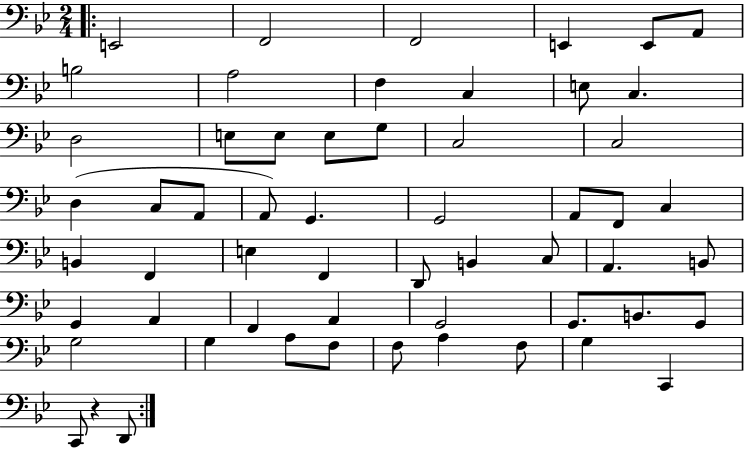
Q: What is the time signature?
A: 2/4